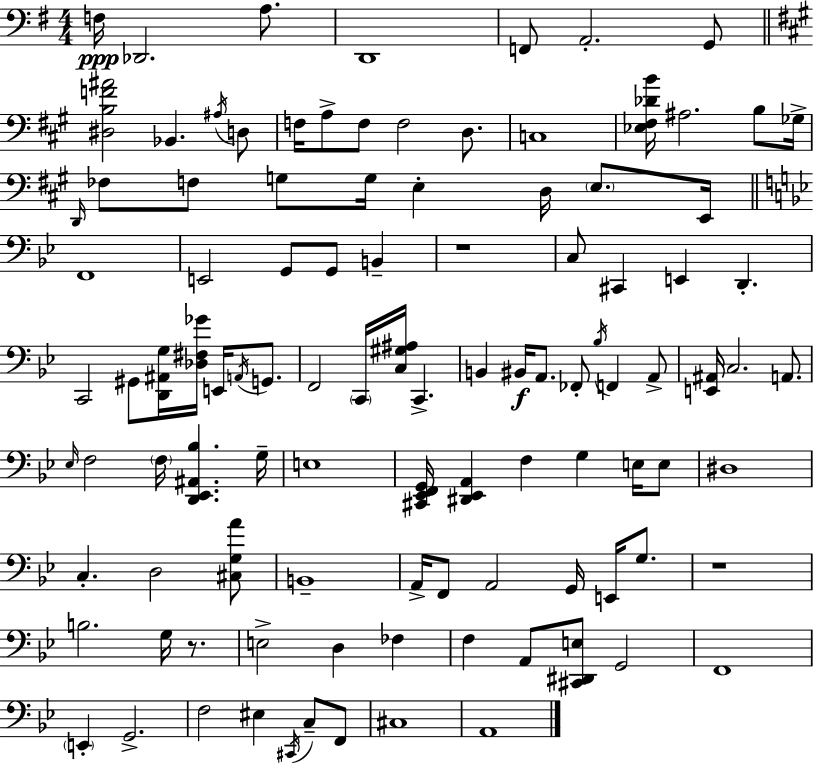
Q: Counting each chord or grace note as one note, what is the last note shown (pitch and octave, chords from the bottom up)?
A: A2